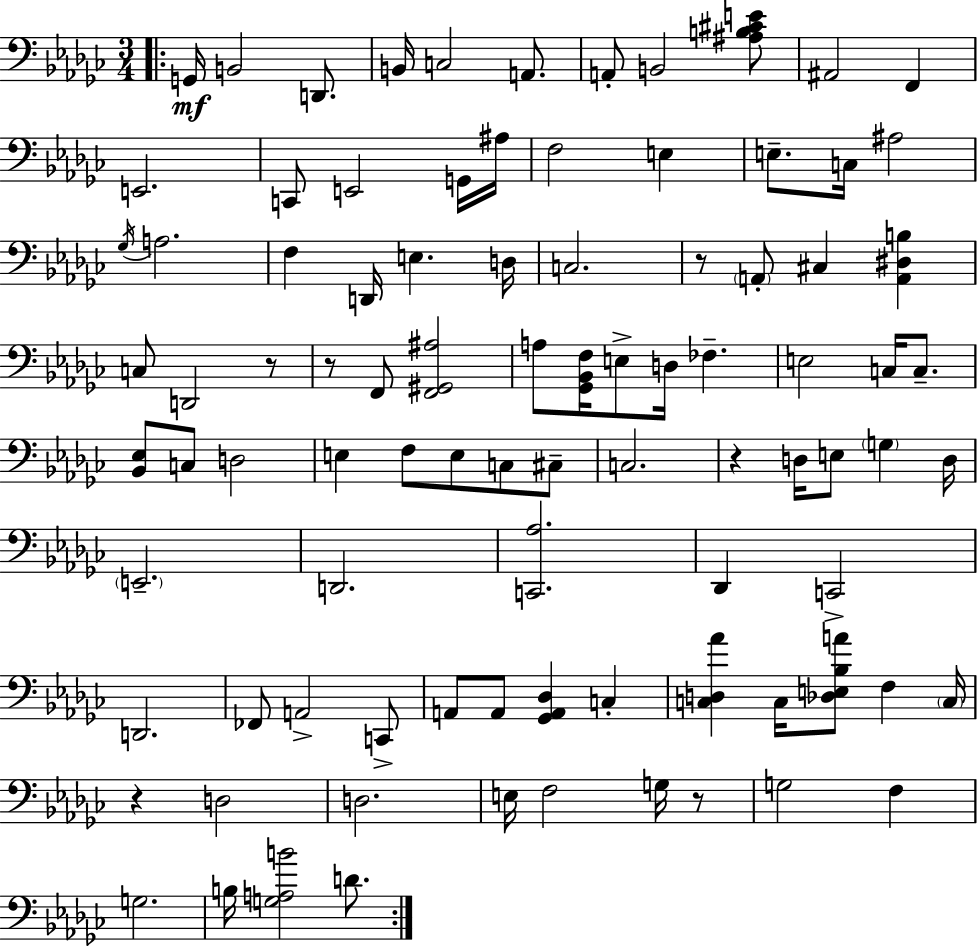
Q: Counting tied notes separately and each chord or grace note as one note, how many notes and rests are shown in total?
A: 91